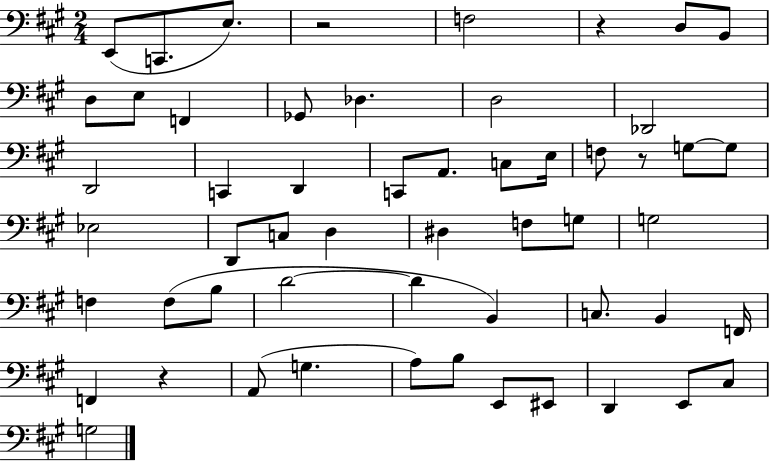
E2/e C2/e. E3/e. R/h F3/h R/q D3/e B2/e D3/e E3/e F2/q Gb2/e Db3/q. D3/h Db2/h D2/h C2/q D2/q C2/e A2/e. C3/e E3/s F3/e R/e G3/e G3/e Eb3/h D2/e C3/e D3/q D#3/q F3/e G3/e G3/h F3/q F3/e B3/e D4/h D4/q B2/q C3/e. B2/q F2/s F2/q R/q A2/e G3/q. A3/e B3/e E2/e E#2/e D2/q E2/e C#3/e G3/h